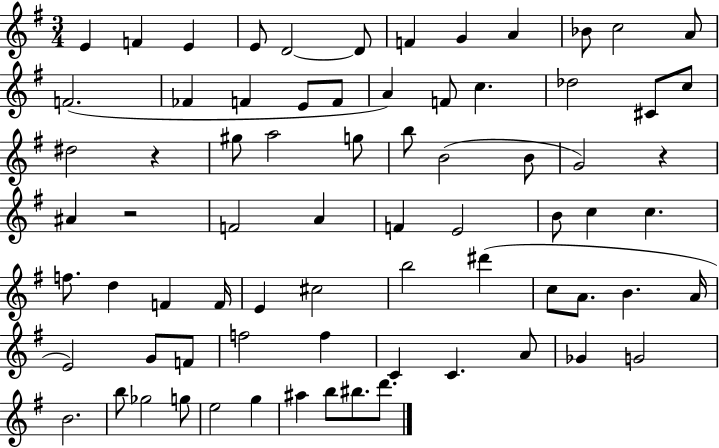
X:1
T:
M:3/4
L:1/8
K:G
E2 =F2 E2 | E D4- D | =F2 G2 A2 | _B c4 A |
(=F6 | _F2 =F2 E =F | A2) =F c3 | _d4 ^C =c |
^d4 z2 | ^g a4 =g | b (B4 B | G4) z2 |
^A2 z4 | =F4 A2 | =F2 E4 | B c2 c3 |
=f3/2 d2 =F2 =F/2 | E2 ^c4 | b4 (^d'2 | c A3/2 B3 A/2 |
E4) G =F | =f4 =f2 | C2 C3 A | _G2 =G4 |
B6 | b _g4 =g | e4 g2 | ^a2 b ^b3/2 d'3/2 |]